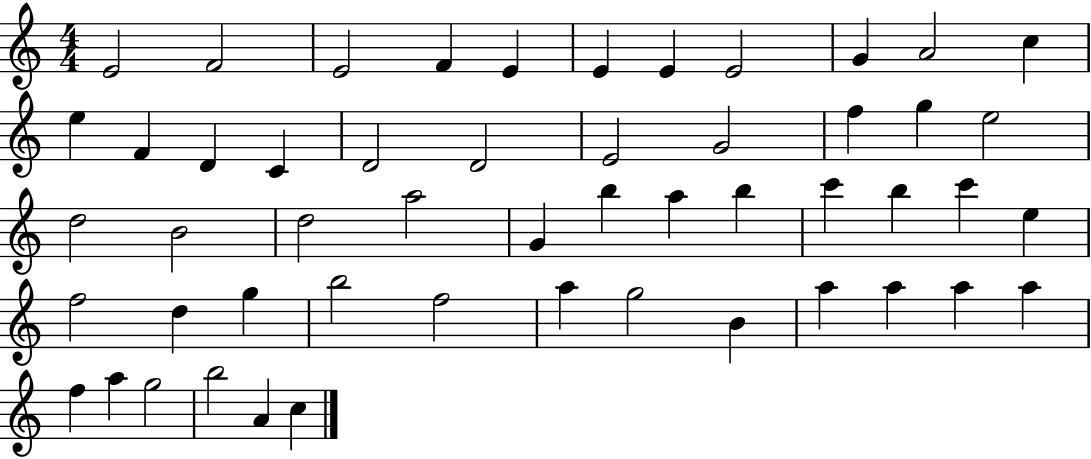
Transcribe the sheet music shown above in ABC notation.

X:1
T:
M:4/4
L:1/8
K:C
E4 F4 | E4 F2 E2 | E2 E2 E4 | G2 A4 c2 |
e2 F2 D2 C2 | D4 D4 | E4 G4 | f2 g2 e4 |
d4 B4 | d4 a4 | G2 b2 a2 b2 | c'2 b2 c'2 e2 |
f4 d2 g2 | b4 f4 | a2 g4 B2 | a2 a2 a2 a2 |
f2 a2 g4 | b4 A2 c2 |]